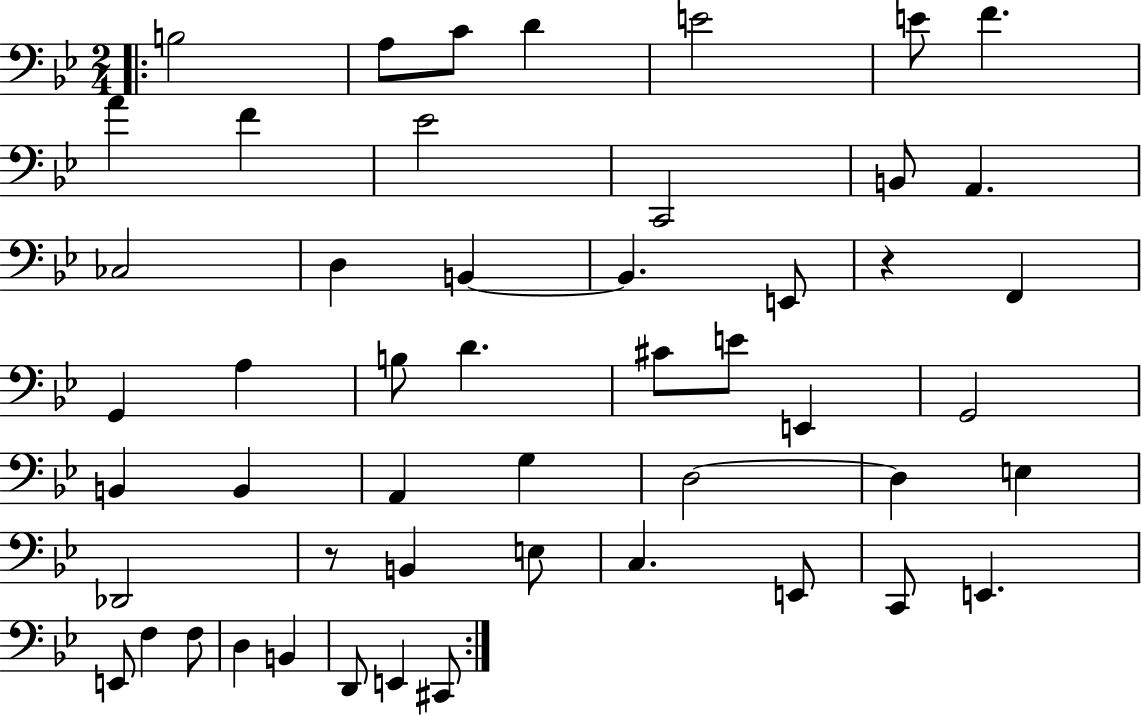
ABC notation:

X:1
T:
M:2/4
L:1/8
K:Bb clef=bass
|: =B,4 | A, C D2 | =E4 | =E F3 |
A2 F2 | E4 | C,,4 | =B,, A,,3 |
_C,4 | D,2 =B,,2- | =B,,3 =E,, | z2 F,,2 |
G,,2 A,2 | =B, D3 | ^C =E =E,,2 | G,,4 |
=B,,2 =B,,2 | A,,2 G,2 | D,4- | D,2 =E,2 |
_D,,4 | z =B,,2 =E, | C,3 =E,, | C,, =E,,3 |
=E,, F,2 F, | D,2 =B,,2 | D,, =E,,2 ^C,, :|